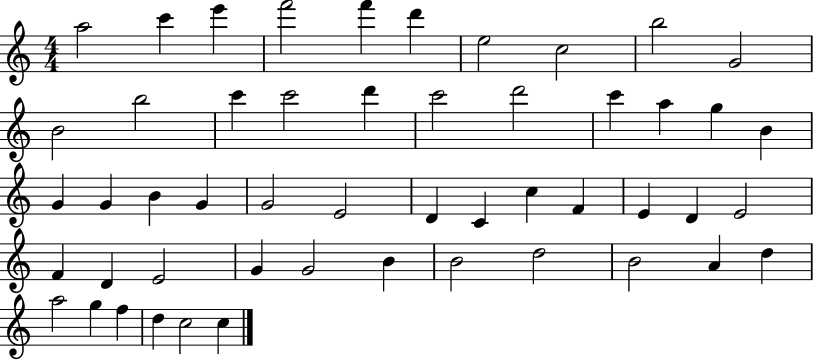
{
  \clef treble
  \numericTimeSignature
  \time 4/4
  \key c \major
  a''2 c'''4 e'''4 | f'''2 f'''4 d'''4 | e''2 c''2 | b''2 g'2 | \break b'2 b''2 | c'''4 c'''2 d'''4 | c'''2 d'''2 | c'''4 a''4 g''4 b'4 | \break g'4 g'4 b'4 g'4 | g'2 e'2 | d'4 c'4 c''4 f'4 | e'4 d'4 e'2 | \break f'4 d'4 e'2 | g'4 g'2 b'4 | b'2 d''2 | b'2 a'4 d''4 | \break a''2 g''4 f''4 | d''4 c''2 c''4 | \bar "|."
}